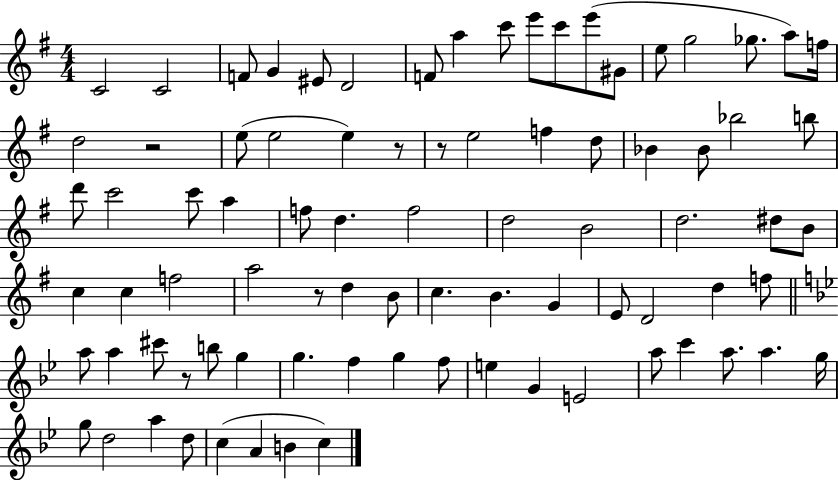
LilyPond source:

{
  \clef treble
  \numericTimeSignature
  \time 4/4
  \key g \major
  c'2 c'2 | f'8 g'4 eis'8 d'2 | f'8 a''4 c'''8 e'''8 c'''8 e'''8( gis'8 | e''8 g''2 ges''8. a''8) f''16 | \break d''2 r2 | e''8( e''2 e''4) r8 | r8 e''2 f''4 d''8 | bes'4 bes'8 bes''2 b''8 | \break d'''8 c'''2 c'''8 a''4 | f''8 d''4. f''2 | d''2 b'2 | d''2. dis''8 b'8 | \break c''4 c''4 f''2 | a''2 r8 d''4 b'8 | c''4. b'4. g'4 | e'8 d'2 d''4 f''8 | \break \bar "||" \break \key bes \major a''8 a''4 cis'''8 r8 b''8 g''4 | g''4. f''4 g''4 f''8 | e''4 g'4 e'2 | a''8 c'''4 a''8. a''4. g''16 | \break g''8 d''2 a''4 d''8 | c''4( a'4 b'4 c''4) | \bar "|."
}